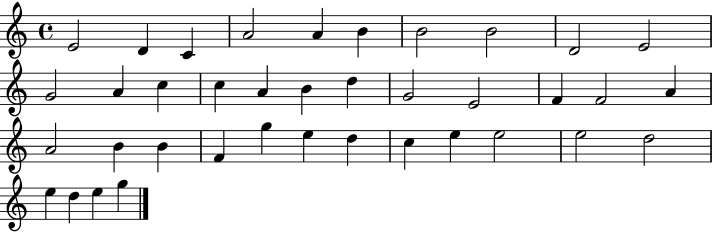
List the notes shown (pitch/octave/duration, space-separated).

E4/h D4/q C4/q A4/h A4/q B4/q B4/h B4/h D4/h E4/h G4/h A4/q C5/q C5/q A4/q B4/q D5/q G4/h E4/h F4/q F4/h A4/q A4/h B4/q B4/q F4/q G5/q E5/q D5/q C5/q E5/q E5/h E5/h D5/h E5/q D5/q E5/q G5/q